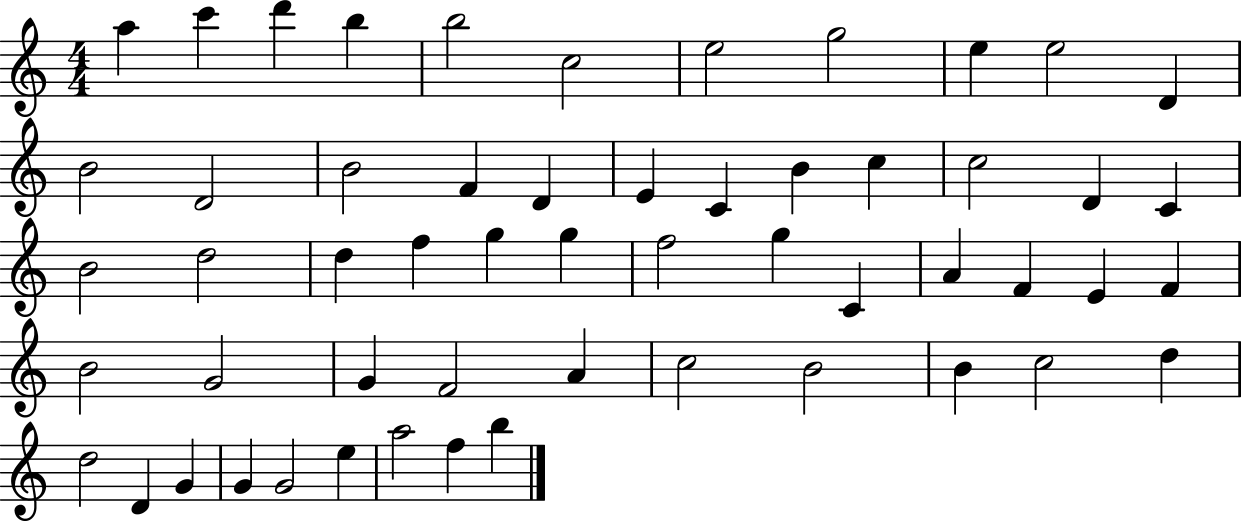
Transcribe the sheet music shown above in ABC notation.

X:1
T:
M:4/4
L:1/8
K:C
a2 c'2 d'2 b2 | b4 c4 | e4 g4 | e2 e4 D2 |
B4 D4 | B4 F2 D2 | E2 C2 B2 c2 | c4 D2 C2 |
B4 d4 | d2 f2 g2 g2 | f4 g2 C2 | A2 F2 E2 F2 |
B4 G4 | G2 F4 A2 | c4 B4 | B2 c4 d2 |
d4 D2 G2 | G2 G4 e2 | a4 f2 b2 |]